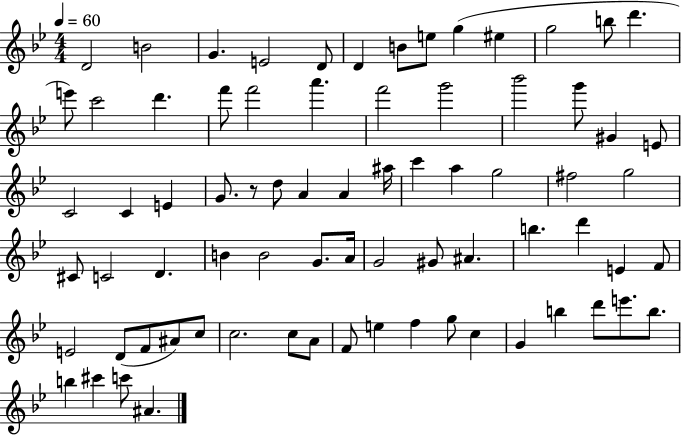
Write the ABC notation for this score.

X:1
T:
M:4/4
L:1/8
Q:1/4=60
K:Bb
D4 =B4 | G3 =E4 D | D2 =B =e (g2 ^e2 | g4 =b d'3 |
=e') c'4 d'3 | f' f'4 a'3 | f'4 g'4 | b'4 g' ^G2 =E |
C4 C2 =E2 | G3/2 z d A2 A2 ^a/2 | c'2 a2 g4 | ^f4 g4 |
^C =C4 D3 | =B2 =B4 G3/2 A/2 | G4 ^G ^A3 | =b3 d'2 =E2 F |
=E4 (D F ^A) c | c6 c A | F =e2 f2 g c2 | G2 =b2 d' =e'3/2 =b3/2 |
=b2 ^c'2 =c' ^A3 |]